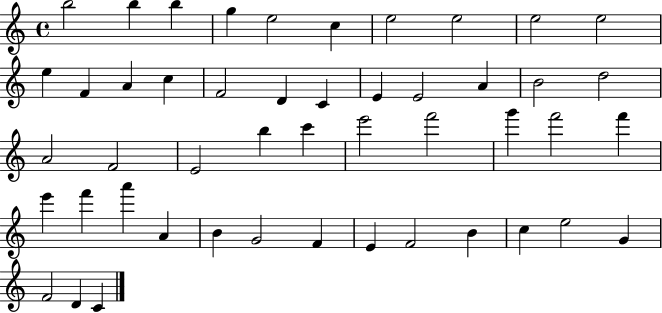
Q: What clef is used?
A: treble